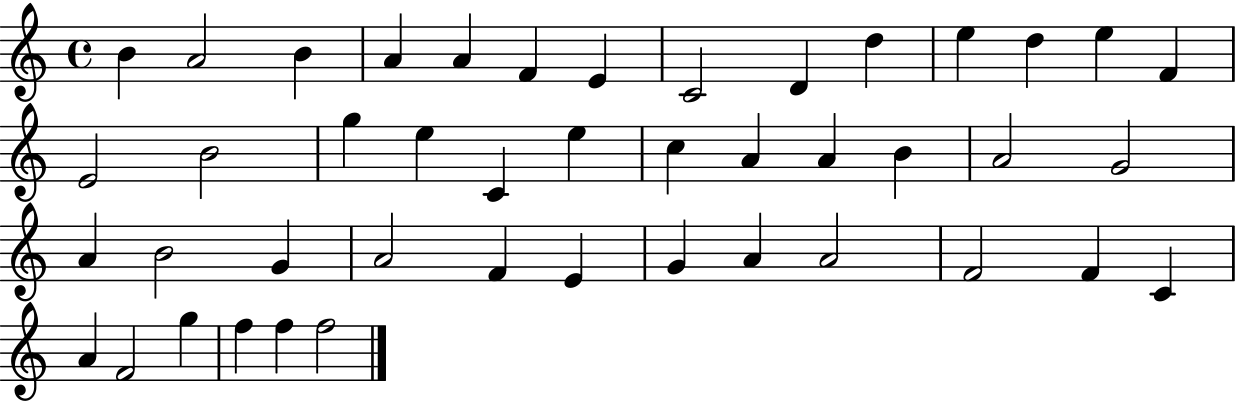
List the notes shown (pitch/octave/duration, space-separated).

B4/q A4/h B4/q A4/q A4/q F4/q E4/q C4/h D4/q D5/q E5/q D5/q E5/q F4/q E4/h B4/h G5/q E5/q C4/q E5/q C5/q A4/q A4/q B4/q A4/h G4/h A4/q B4/h G4/q A4/h F4/q E4/q G4/q A4/q A4/h F4/h F4/q C4/q A4/q F4/h G5/q F5/q F5/q F5/h